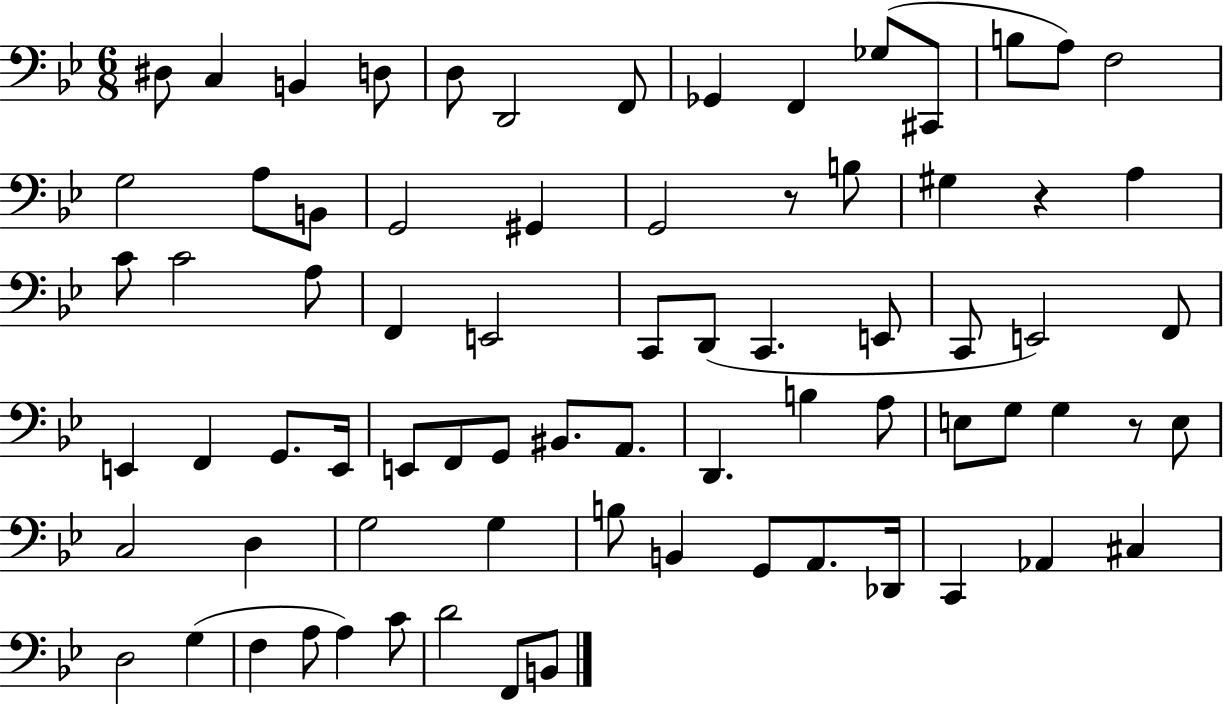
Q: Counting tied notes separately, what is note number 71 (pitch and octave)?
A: F2